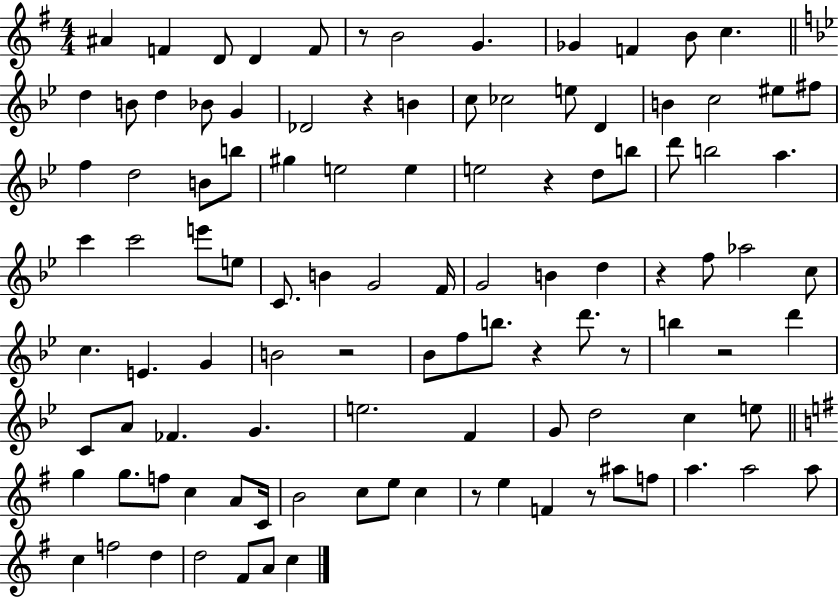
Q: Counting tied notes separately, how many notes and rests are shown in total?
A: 107